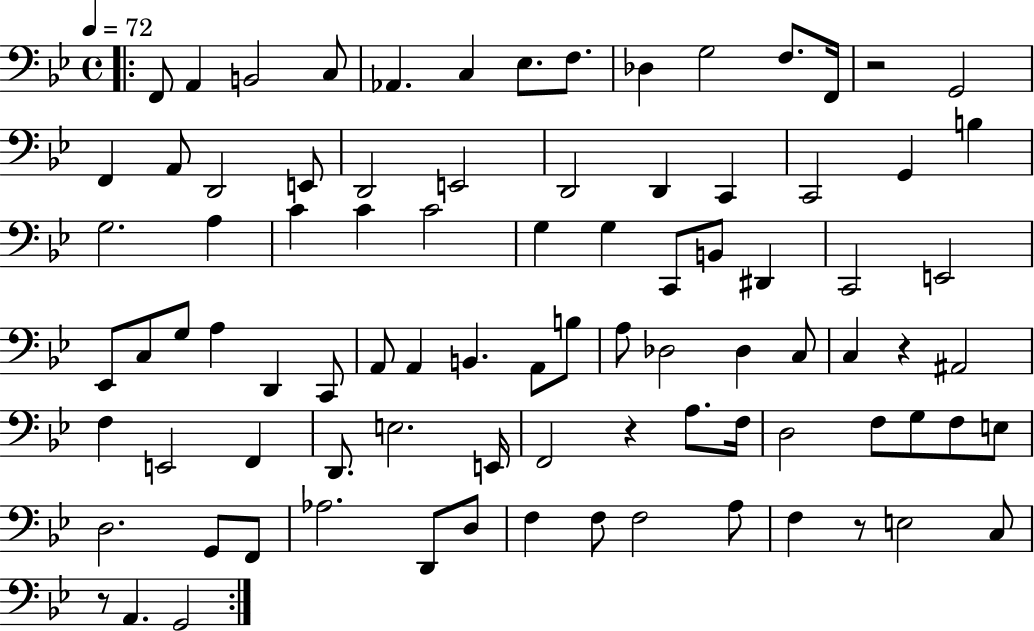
F2/e A2/q B2/h C3/e Ab2/q. C3/q Eb3/e. F3/e. Db3/q G3/h F3/e. F2/s R/h G2/h F2/q A2/e D2/h E2/e D2/h E2/h D2/h D2/q C2/q C2/h G2/q B3/q G3/h. A3/q C4/q C4/q C4/h G3/q G3/q C2/e B2/e D#2/q C2/h E2/h Eb2/e C3/e G3/e A3/q D2/q C2/e A2/e A2/q B2/q. A2/e B3/e A3/e Db3/h Db3/q C3/e C3/q R/q A#2/h F3/q E2/h F2/q D2/e. E3/h. E2/s F2/h R/q A3/e. F3/s D3/h F3/e G3/e F3/e E3/e D3/h. G2/e F2/e Ab3/h. D2/e D3/e F3/q F3/e F3/h A3/e F3/q R/e E3/h C3/e R/e A2/q. G2/h